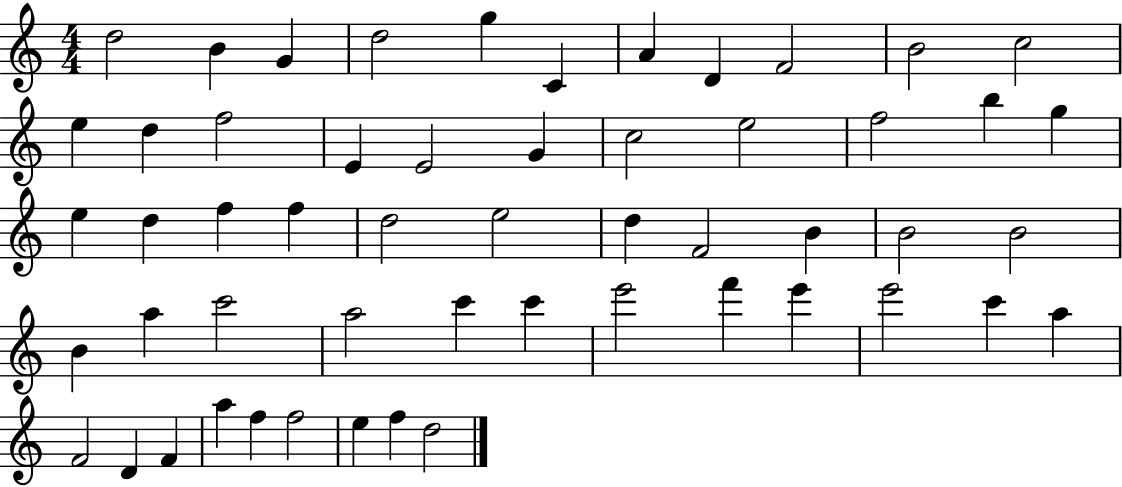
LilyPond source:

{
  \clef treble
  \numericTimeSignature
  \time 4/4
  \key c \major
  d''2 b'4 g'4 | d''2 g''4 c'4 | a'4 d'4 f'2 | b'2 c''2 | \break e''4 d''4 f''2 | e'4 e'2 g'4 | c''2 e''2 | f''2 b''4 g''4 | \break e''4 d''4 f''4 f''4 | d''2 e''2 | d''4 f'2 b'4 | b'2 b'2 | \break b'4 a''4 c'''2 | a''2 c'''4 c'''4 | e'''2 f'''4 e'''4 | e'''2 c'''4 a''4 | \break f'2 d'4 f'4 | a''4 f''4 f''2 | e''4 f''4 d''2 | \bar "|."
}